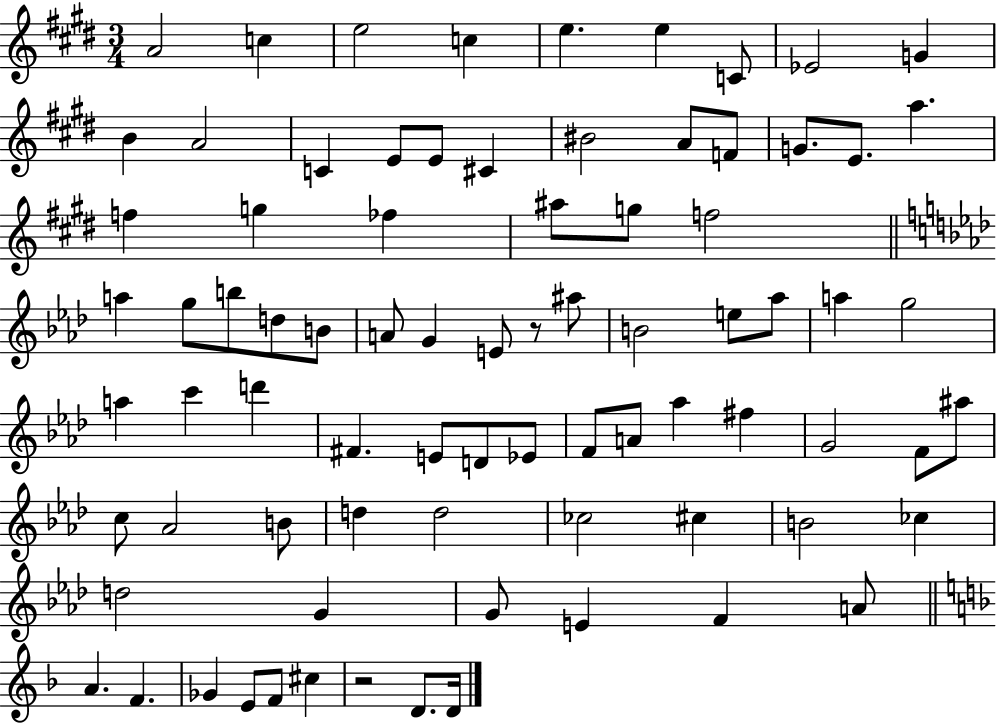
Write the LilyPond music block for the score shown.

{
  \clef treble
  \numericTimeSignature
  \time 3/4
  \key e \major
  a'2 c''4 | e''2 c''4 | e''4. e''4 c'8 | ees'2 g'4 | \break b'4 a'2 | c'4 e'8 e'8 cis'4 | bis'2 a'8 f'8 | g'8. e'8. a''4. | \break f''4 g''4 fes''4 | ais''8 g''8 f''2 | \bar "||" \break \key f \minor a''4 g''8 b''8 d''8 b'8 | a'8 g'4 e'8 r8 ais''8 | b'2 e''8 aes''8 | a''4 g''2 | \break a''4 c'''4 d'''4 | fis'4. e'8 d'8 ees'8 | f'8 a'8 aes''4 fis''4 | g'2 f'8 ais''8 | \break c''8 aes'2 b'8 | d''4 d''2 | ces''2 cis''4 | b'2 ces''4 | \break d''2 g'4 | g'8 e'4 f'4 a'8 | \bar "||" \break \key d \minor a'4. f'4. | ges'4 e'8 f'8 cis''4 | r2 d'8. d'16 | \bar "|."
}